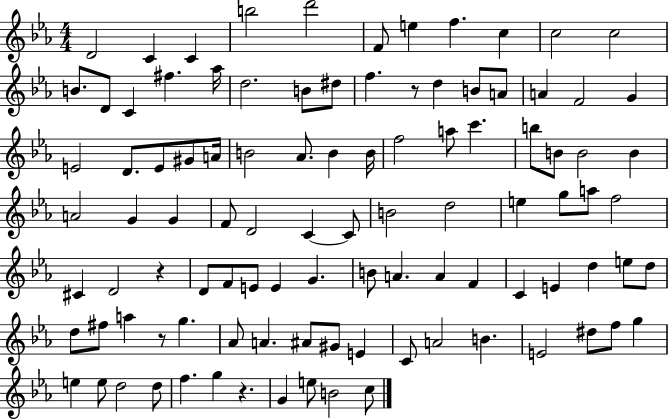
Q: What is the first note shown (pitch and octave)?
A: D4